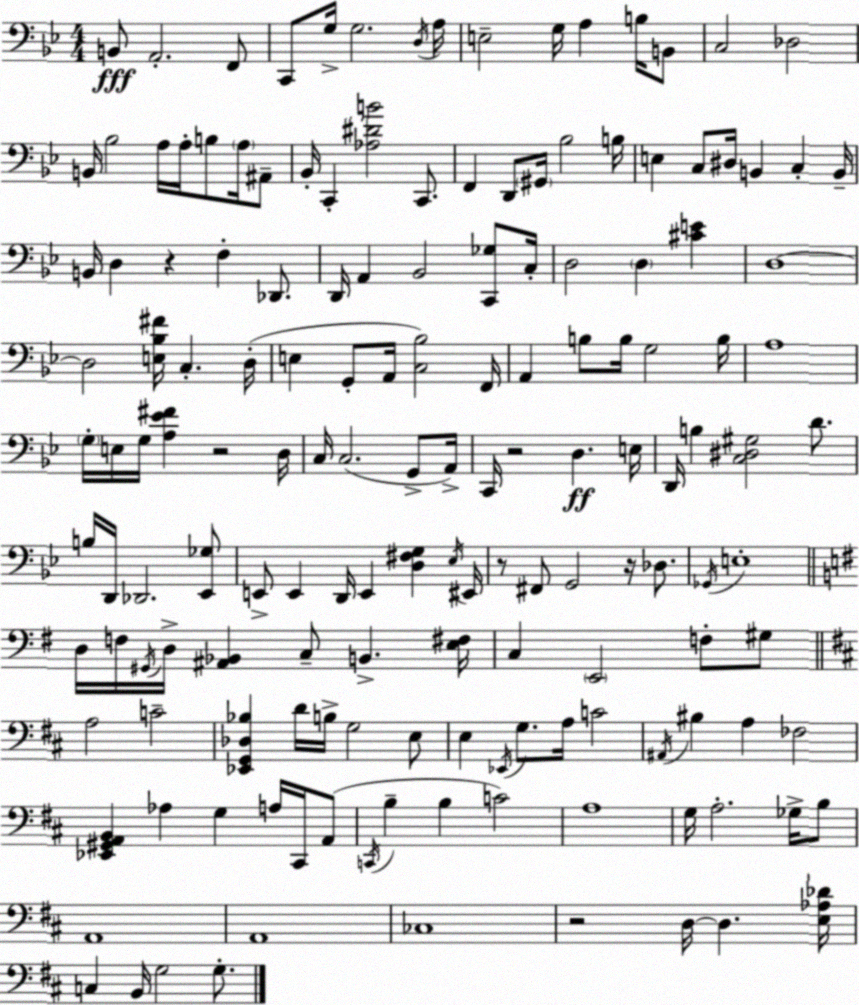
X:1
T:
M:4/4
L:1/8
K:Bb clef=bass
!fff!=B,, .A,,6 F,, | C,, !accent!G,/2 G,6 {/D,/2} A,/2 | !tenuto!=E,4 G,/2 A,2 =B,/2 =B,, | C,4 _D,4 |
=B,,/2 _B,4 A,/2 .A,/2 =B, A,/2 !tenuto!^A,, | .B,,/2 .C,,2 [_A,^D=B]4 C,,3/2 | F,,2 D,, ^G,,/2 B,4 =B,/2 | =E,2 C, ^D,/2 =B,,2 .C,2 !tenuto!=B,,/2 |
=B,,/2 D,2 z2 .F,2 _D,,3/2 | D,,/2 A,,2 B,,4 [C,,_G,] .C,/2 | D,4 D,2 [^C=E]2 | D,8- |
D,4 [=E,B,^F]/2 .C,3 (.D,/2 | =E,2 .G,, A,,/2 [C,B,]4) F,,/2 | A,,2 =B, =B,/2 G,4 =B,/2 | A,8 |
.G,/2 =E,/2 G,/2 [A,_E^F]2 z4 D,/2 | C,/2 (C,6 !accent!G,, !accent!A,,/2) | C,,/2 z4 !ff!D,3 =E,/2 | D,,/2 =B,2 [C,^D,^G,]4 =D3/2 |
=B,/2 D,,/2 _D,,6 [E,,_G,] | !accent!=E,, =E,,2 D,,/2 =E,,2 [D,^F,G,]2 {/_E,/2} ^E,,/2 | z ^F,, G,,4 z/2 _D,3/2 | {/_G,,/2} .=E,8 ||
K:Em clef=bass
D,/2 =F,/2 {/^G,,/2} !accent!D,/2 [^A,,_B,,]2 !tenuto!C, !accent!=B,,3 [E,^F,]/2 | C,2 E,,4 .=F, ^G, ||
K:D clef=bass
A,4 !tenuto!=C4 | [_E,,G,,_D,_B,]2 =D/2 !accent!=B,/2 G,4 =E, | E,2 {/_E,,/2} G,3/2 A,/2 =C4 | {/^A,,/2} ^B,2 =A,2 _F,4 |
[_E,,^G,,A,,B,,]2 _A,2 =G,2 =A,/2 C,,/2 (=A,, | {/=C,,/2} !tenuto!B,2 B,2 =C4) | A,8 | G,/2 .A,6 !accent!_G,/2 B, |
A,,8 | A,,8 | _C,8 | z4 D,/2- D,3 [E,_A,_D]/2 |
=C,2 B,,/2 G,4 .G,3/2 |]